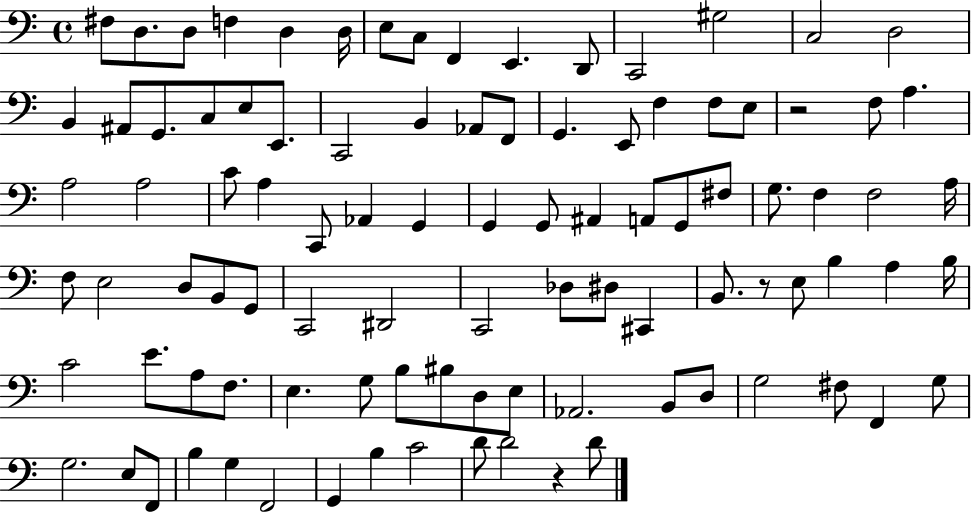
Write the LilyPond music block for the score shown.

{
  \clef bass
  \time 4/4
  \defaultTimeSignature
  \key c \major
  fis8 d8. d8 f4 d4 d16 | e8 c8 f,4 e,4. d,8 | c,2 gis2 | c2 d2 | \break b,4 ais,8 g,8. c8 e8 e,8. | c,2 b,4 aes,8 f,8 | g,4. e,8 f4 f8 e8 | r2 f8 a4. | \break a2 a2 | c'8 a4 c,8 aes,4 g,4 | g,4 g,8 ais,4 a,8 g,8 fis8 | g8. f4 f2 a16 | \break f8 e2 d8 b,8 g,8 | c,2 dis,2 | c,2 des8 dis8 cis,4 | b,8. r8 e8 b4 a4 b16 | \break c'2 e'8. a8 f8. | e4. g8 b8 bis8 d8 e8 | aes,2. b,8 d8 | g2 fis8 f,4 g8 | \break g2. e8 f,8 | b4 g4 f,2 | g,4 b4 c'2 | d'8 d'2 r4 d'8 | \break \bar "|."
}